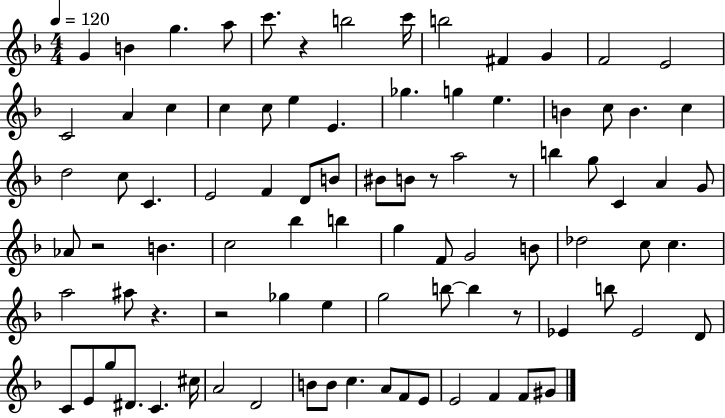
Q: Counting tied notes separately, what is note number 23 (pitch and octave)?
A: B4